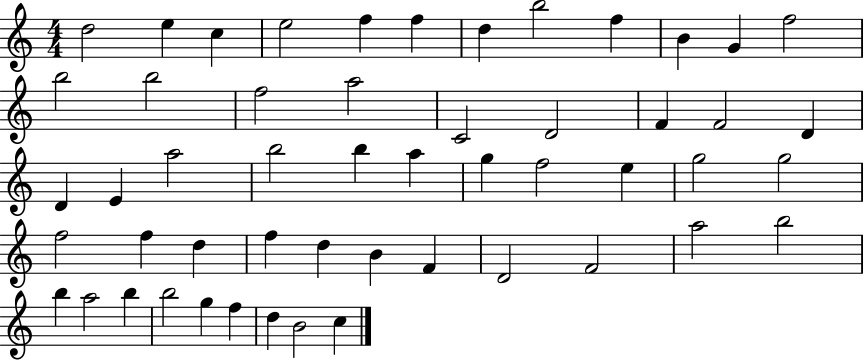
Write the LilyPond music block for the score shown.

{
  \clef treble
  \numericTimeSignature
  \time 4/4
  \key c \major
  d''2 e''4 c''4 | e''2 f''4 f''4 | d''4 b''2 f''4 | b'4 g'4 f''2 | \break b''2 b''2 | f''2 a''2 | c'2 d'2 | f'4 f'2 d'4 | \break d'4 e'4 a''2 | b''2 b''4 a''4 | g''4 f''2 e''4 | g''2 g''2 | \break f''2 f''4 d''4 | f''4 d''4 b'4 f'4 | d'2 f'2 | a''2 b''2 | \break b''4 a''2 b''4 | b''2 g''4 f''4 | d''4 b'2 c''4 | \bar "|."
}